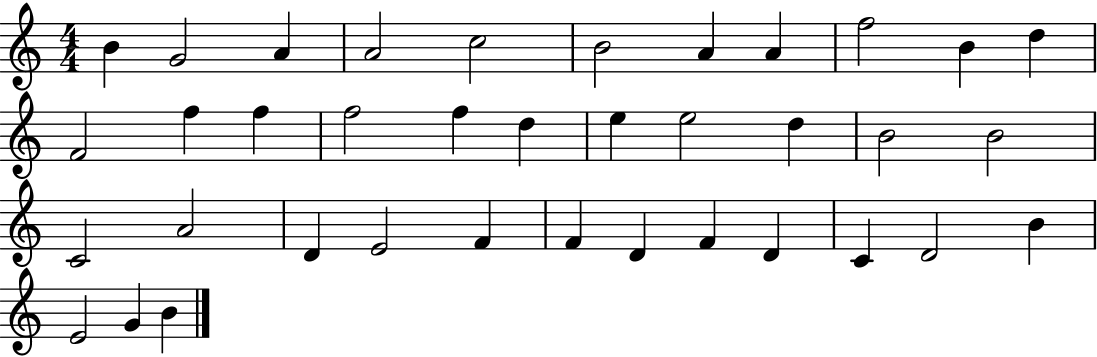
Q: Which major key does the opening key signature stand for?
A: C major